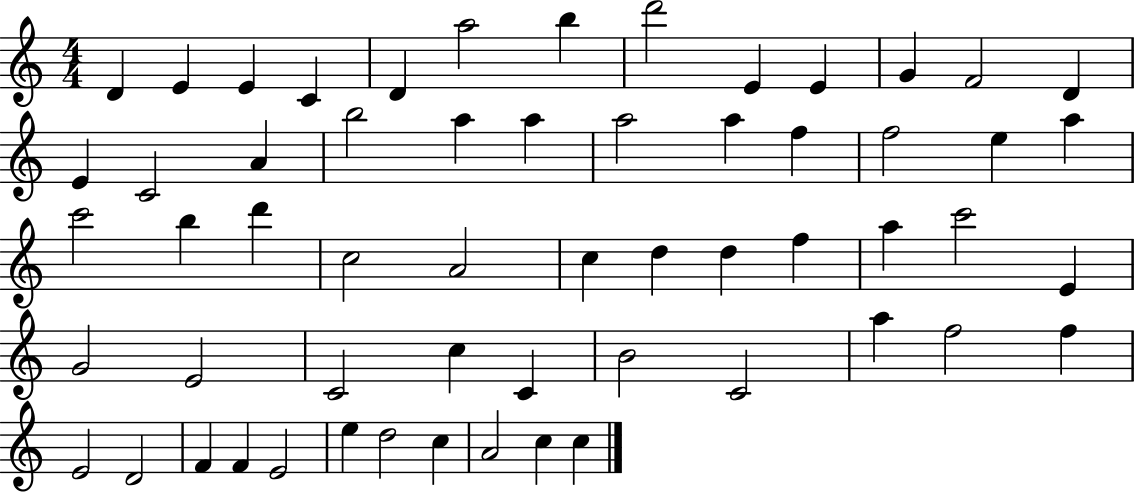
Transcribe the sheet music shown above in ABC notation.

X:1
T:
M:4/4
L:1/8
K:C
D2 E2 E2 C2 | D2 a4 b2 | d'4 E2 E2 | G2 F4 D2 |
E2 C4 A2 | b4 a2 a2 | a4 a2 f2 | f4 e2 a2 |
c'4 b2 d'2 | c4 A4 | c2 d2 d2 f2 | a2 c'4 E2 |
G4 E4 | C4 c2 C2 | B4 C4 | a2 f4 f2 |
E4 D4 | F2 F2 E4 | e2 d4 c2 | A4 c2 c2 |]